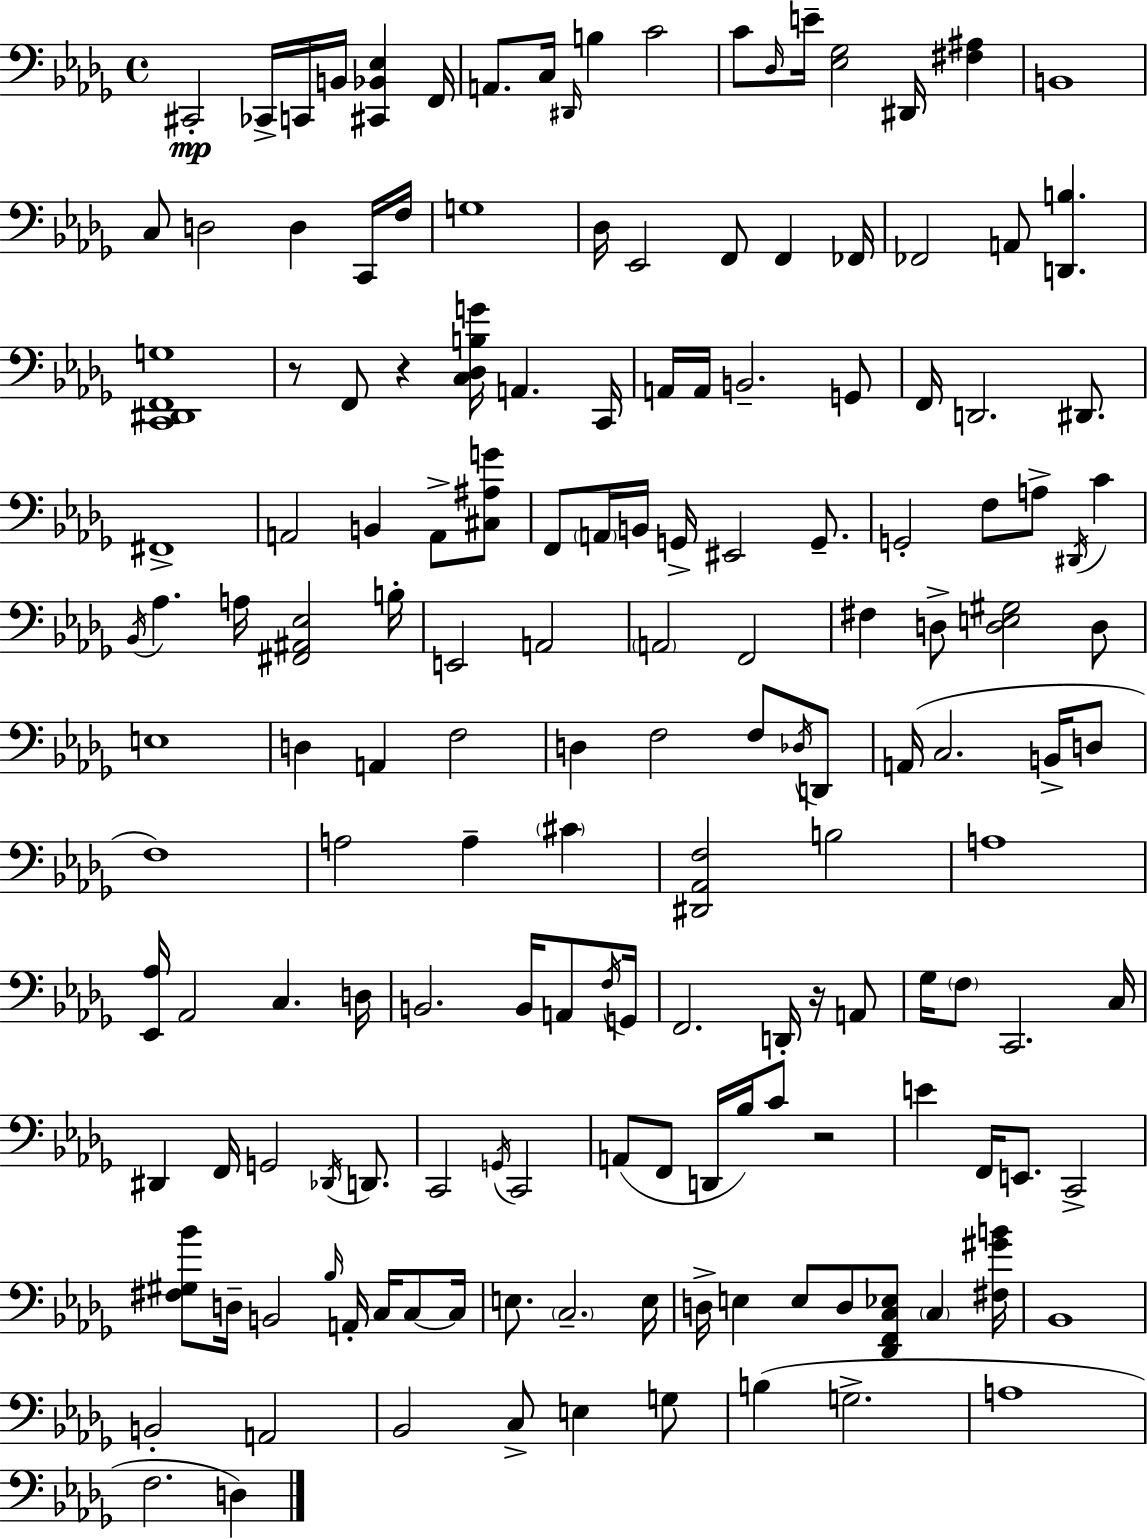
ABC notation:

X:1
T:
M:C
L:1/8
K:Bbm clef=bass
!mp!.^C,,4 !accent!_C,,/2 =C,,/2 =B,,/2 [^C,,_B,,E,]2 F,,/2 | =A,,3/2 C,/2 {^D,,/2} =B,2 C4 | C {D,/2} !tenuto!=E/2 [_E,G,]4 ^D,,/2 [^F,^A,]2 | =B,,8 |
C, =D,4 =D,2 C,,/2 F,/2 | =G,8 | D,/2 E,,4 F,, F,,2 _F,,/2 | _F,,4 =A,, [=D,,=B,]3 |
[C,,^D,,F,,=G,]8 | z F,, z2 [C,D,=B,=G]/2 =A,,3 C,,/2 | =A,,/2 =A,,/2 !tenuto!=B,,6 =G,, | F,,/2 =D,,6 ^D,,3/2 |
!accent!^F,,8 | =A,,4 =B,,2 !accent!=A,, [^C,^A,=G] | F,, =A,,/2 =B,,/2 !accent!=G,,/2 ^E,,4 !tenuto!=G,,3/2 | .=G,,4 F, !accent!=A, {/^D,,/2} C2 |
{/B,,/2} A,3 =A,/2 [^F,,^A,,E,]4 .=B,/2 | =E,,4 =A,,4 | =A,,4 F,,4 | ^F,2 !accent!=D, [=D,=E,^G,]4 =D, |
=E,8 | =D,2 =A,,2 F,4 | =D,2 F,4 F, {/_D,/2} =D,, | (=A,,/2 C,6 !accent!=B,,/2 =D, |
F,8) | =A,4 !tenuto!=A,2 ^C2 | [^D,,A,,F,]4 =B,4 | =A,8 |
[E,,A,]/2 A,,4 C,3 =D,/2 | =B,,6 =B,,/2 =A,, {/F,/2} =G,,/2 | F,,6 .=D,,/2 z/2 =A,, | G,/2 F, C,,6 C,/2 |
^D,,2 F,,/2 =G,,4 {/_D,,/2} =D,,3/2 | C,,4 {/=G,,/2} C,,4 | (=A,, F,, =D,,/2 B,/2) C z4 | =E2 F,,/2 =E,,3/2 !accent!C,,4 |
[^F,^G,B] !tenuto!=D,/2 =B,,4 {_B,/2} .=A,,/2 C,/2 C,- C,/2 | =E,3/2 !tenuto!C,6 =E,/2 | !accent!=D,/2 =E,2 =E, =D, [_D,,F,,C,_E,] C,2 [^F,^G=B]/2 | B,,8 |
.=B,,4 =A,,4 | B,,4 !accent!C, =E,2 =G, | (=B,2 !accent!=G,6 | =A,8 |
F,6 =D,2) |]